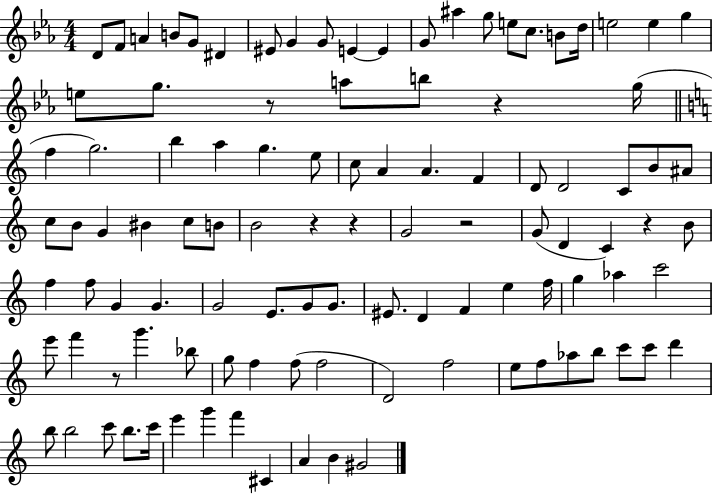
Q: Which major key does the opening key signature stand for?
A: Eb major